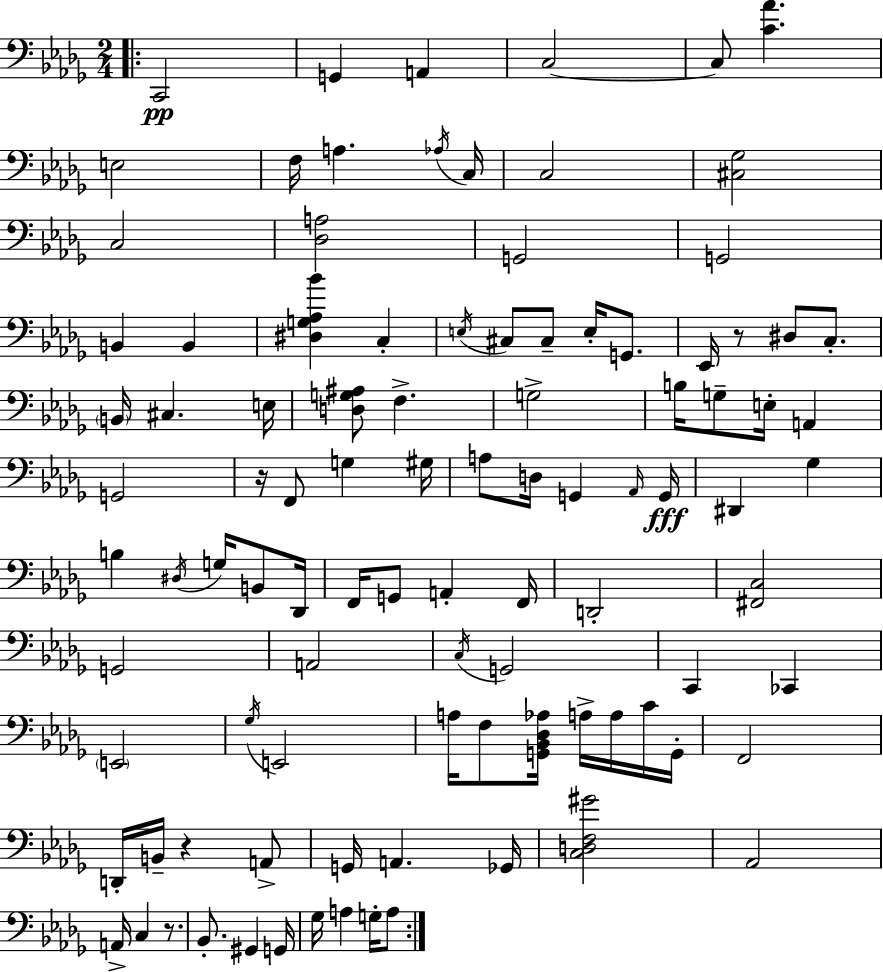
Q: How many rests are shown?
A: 4